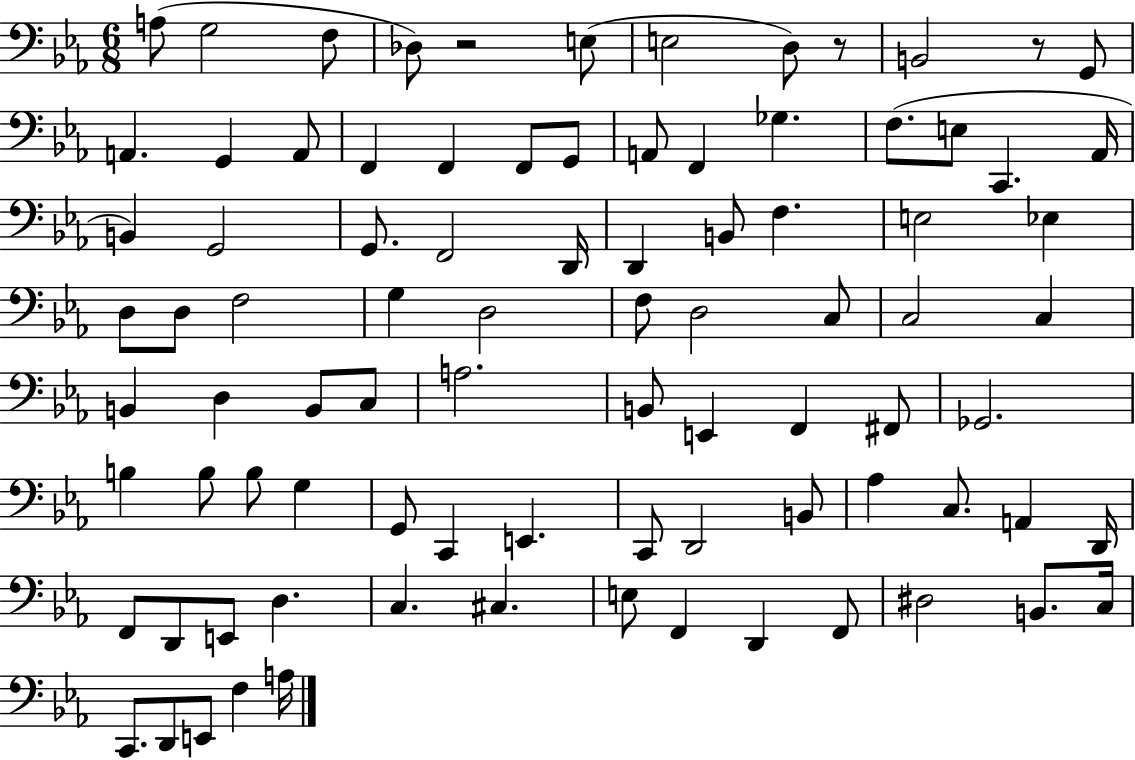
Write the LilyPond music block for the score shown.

{
  \clef bass
  \numericTimeSignature
  \time 6/8
  \key ees \major
  a8( g2 f8 | des8) r2 e8( | e2 d8) r8 | b,2 r8 g,8 | \break a,4. g,4 a,8 | f,4 f,4 f,8 g,8 | a,8 f,4 ges4. | f8.( e8 c,4. aes,16 | \break b,4) g,2 | g,8. f,2 d,16 | d,4 b,8 f4. | e2 ees4 | \break d8 d8 f2 | g4 d2 | f8 d2 c8 | c2 c4 | \break b,4 d4 b,8 c8 | a2. | b,8 e,4 f,4 fis,8 | ges,2. | \break b4 b8 b8 g4 | g,8 c,4 e,4. | c,8 d,2 b,8 | aes4 c8. a,4 d,16 | \break f,8 d,8 e,8 d4. | c4. cis4. | e8 f,4 d,4 f,8 | dis2 b,8. c16 | \break c,8. d,8 e,8 f4 a16 | \bar "|."
}